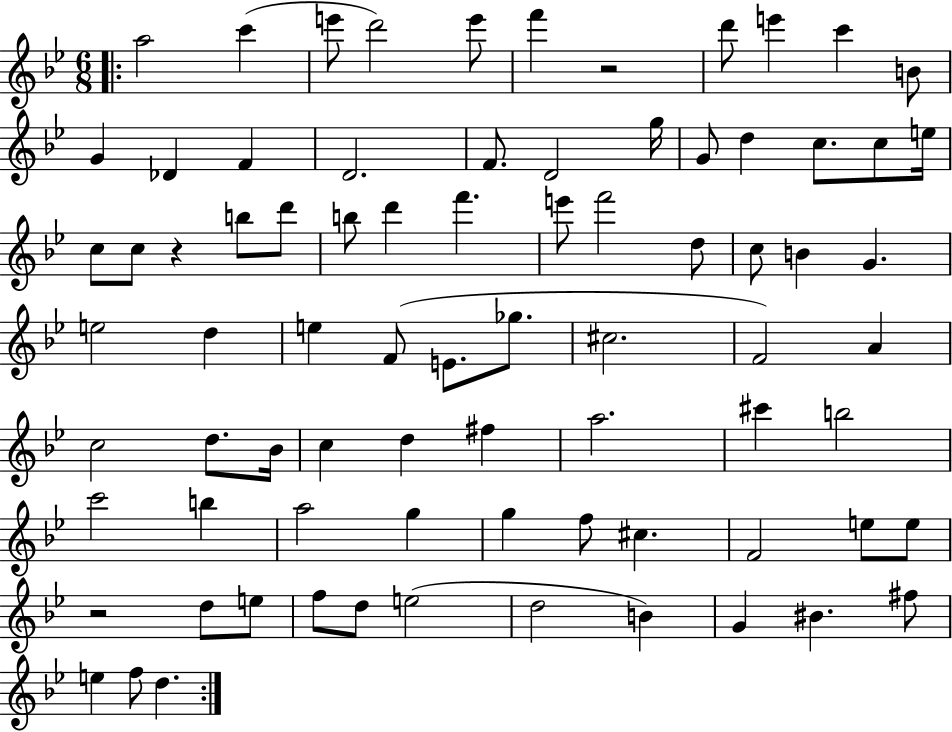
{
  \clef treble
  \numericTimeSignature
  \time 6/8
  \key bes \major
  \repeat volta 2 { \bar ".|:" a''2 c'''4( | e'''8 d'''2) e'''8 | f'''4 r2 | d'''8 e'''4 c'''4 b'8 | \break g'4 des'4 f'4 | d'2. | f'8. d'2 g''16 | g'8 d''4 c''8. c''8 e''16 | \break c''8 c''8 r4 b''8 d'''8 | b''8 d'''4 f'''4. | e'''8 f'''2 d''8 | c''8 b'4 g'4. | \break e''2 d''4 | e''4 f'8( e'8. ges''8. | cis''2. | f'2) a'4 | \break c''2 d''8. bes'16 | c''4 d''4 fis''4 | a''2. | cis'''4 b''2 | \break c'''2 b''4 | a''2 g''4 | g''4 f''8 cis''4. | f'2 e''8 e''8 | \break r2 d''8 e''8 | f''8 d''8 e''2( | d''2 b'4) | g'4 bis'4. fis''8 | \break e''4 f''8 d''4. | }
}